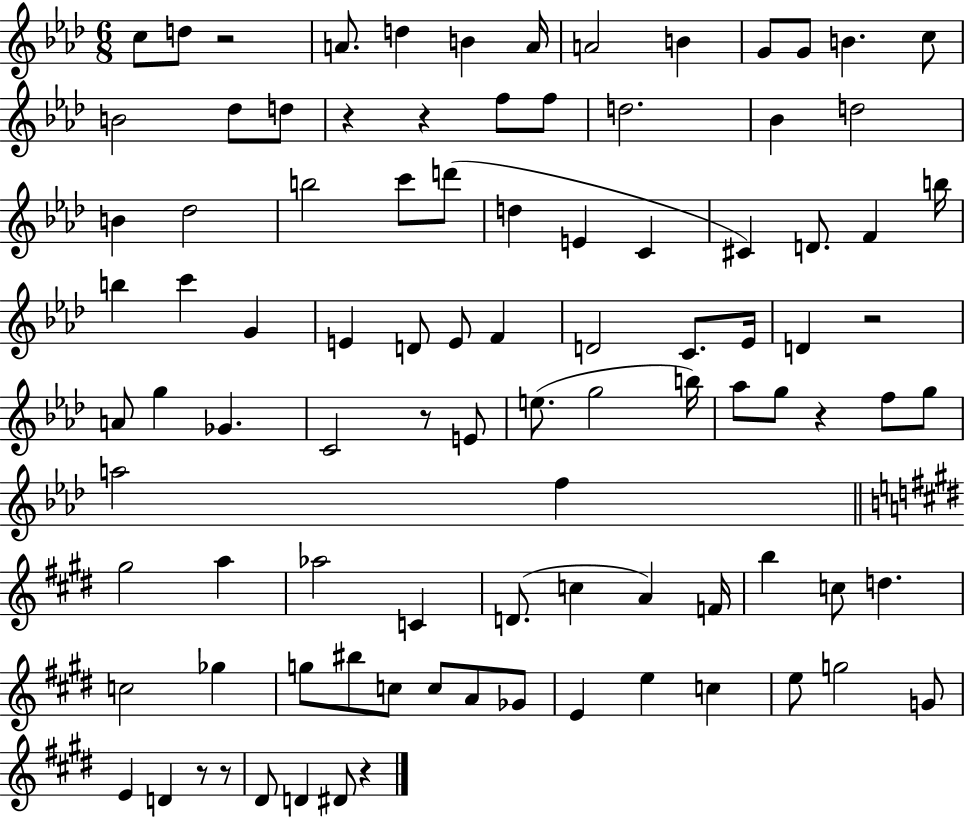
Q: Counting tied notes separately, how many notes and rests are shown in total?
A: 96